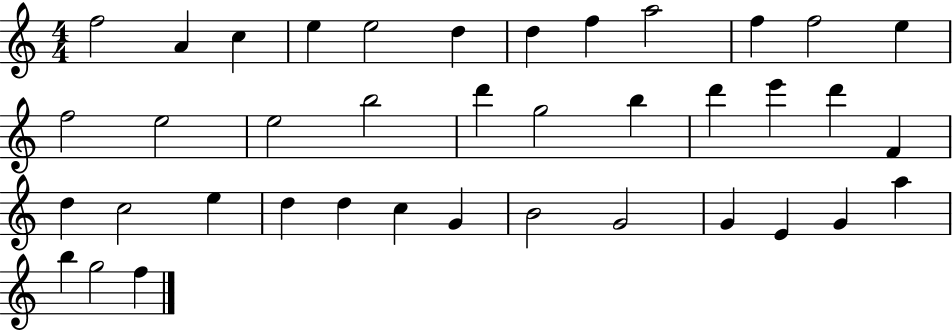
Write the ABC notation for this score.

X:1
T:
M:4/4
L:1/8
K:C
f4 A2 c2 | e2 e4 d2 | d2 f2 a4 | f2 f4 e2 |
f4 e4 | e4 b4 | d'2 g4 b2 | d'2 e'2 d'2 F2 |
d2 c4 e2 | d2 d2 c2 G2 | B4 G4 | G2 E2 G2 a2 |
b2 g4 f2 |]